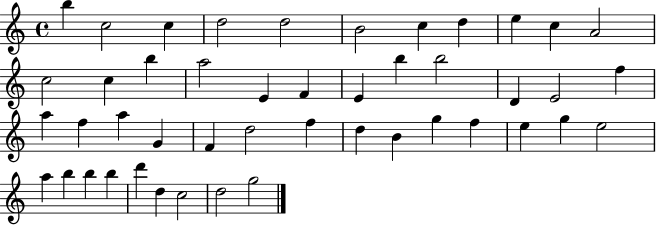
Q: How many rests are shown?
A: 0